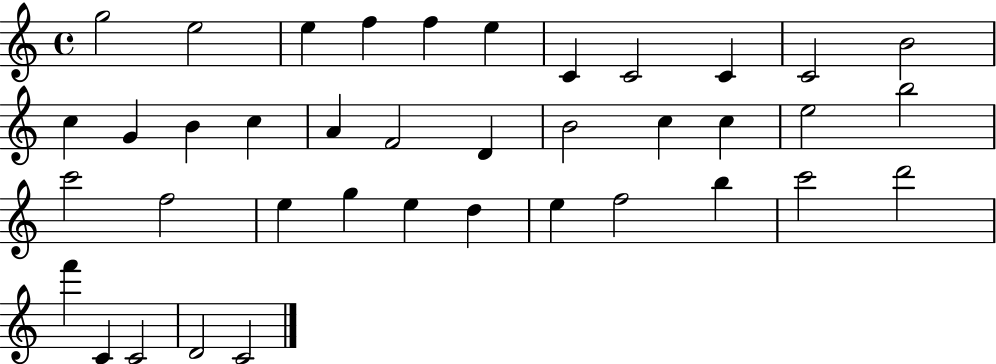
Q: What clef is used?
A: treble